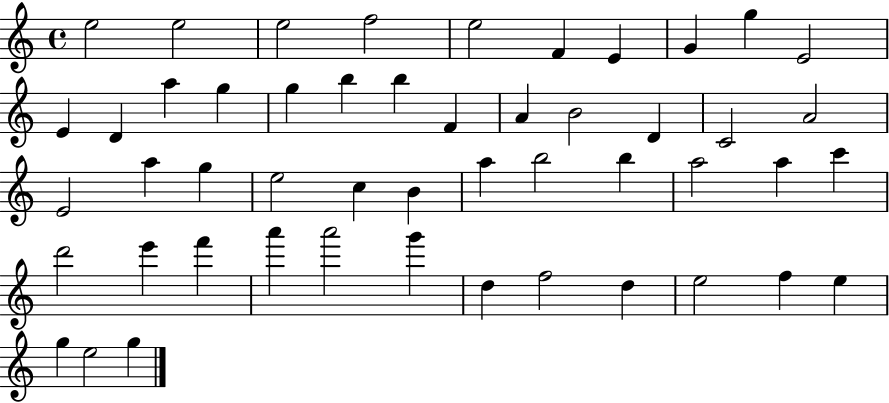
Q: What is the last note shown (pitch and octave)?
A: G5